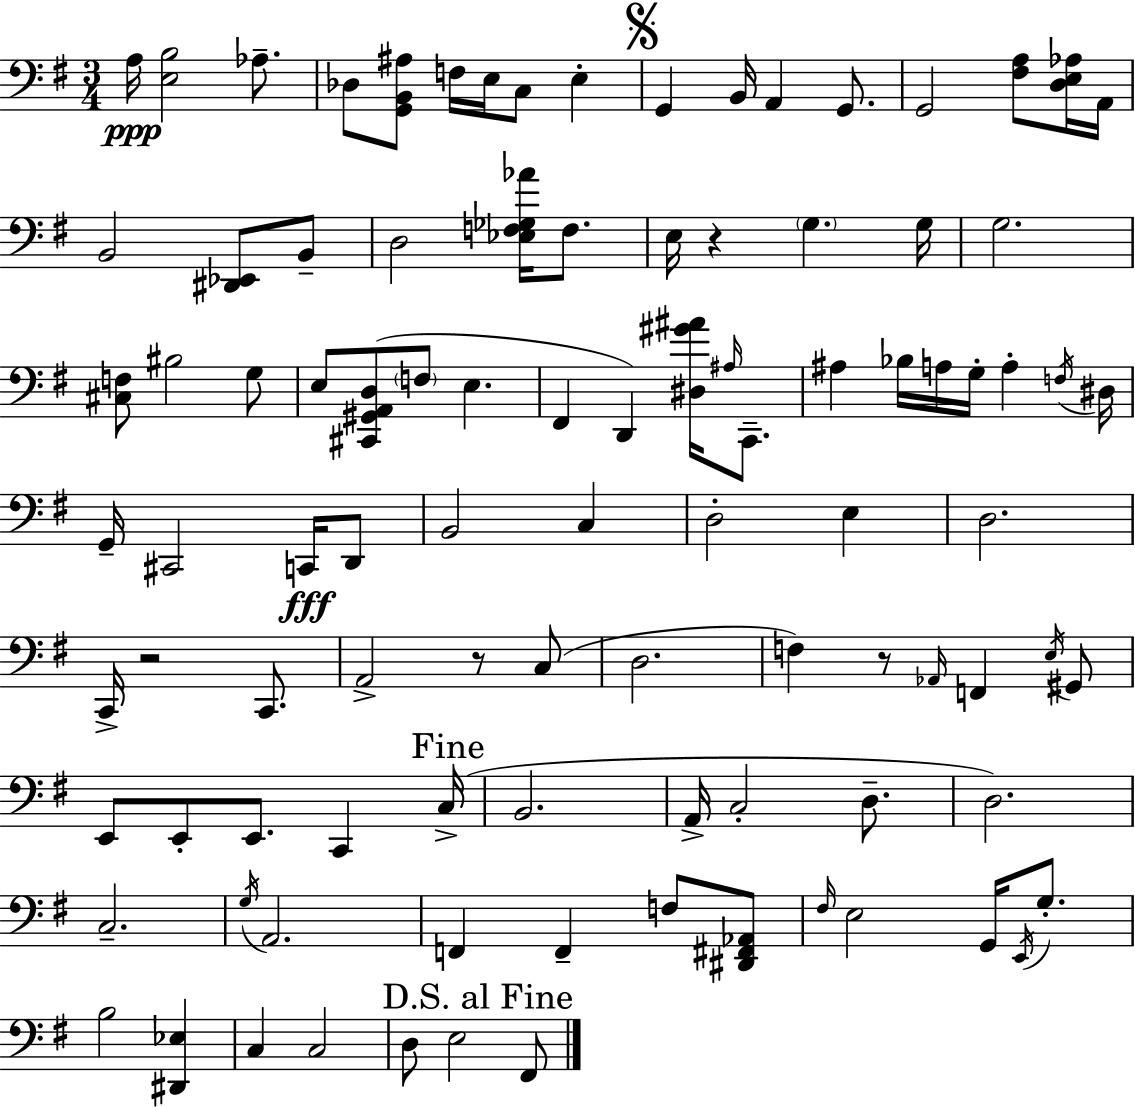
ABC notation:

X:1
T:
M:3/4
L:1/8
K:Em clef=bass
!ppp!A,/2 [E,B,]4 !tenuto!_A,3/2 | _D, [G,,B,,^A,] =F,/2 E,/2 C, .E,2 !segno!| G,,2 B,,/2 A,,2 G,,3/2 | G,,4 [F,A,] [D,E,_A,]/2 =A,,/2 |
B,,4 [^D,,_E,,] !tenuto!B,, | D,4 [_E,=F,_G,_A]/2 =F,3/2 | E,/2 z2 G,3 G,/2 | G,6 |
[^C,=F,] ^B,4 G, | E, ([^C,,^G,,A,,D,] =F, E,3 | F,,2 D,,2) [^D,^G^A]/2 {^A,/2} !tenuto!C,,3/2 | ^A,2 _B,/2 =A,/2 .G,/2 .=A,2 {/=F,/2} ^D,/2 |
!tenuto!G,,/2 ^C,,4 !fff!=C,,/2 D,, | B,,4 C,2 | .D,4 E,2 | D,6 |
!accent!C,,/2 z4 C,,3/2 | !accent!A,,4 z (C, | D,6 | =F,2) z {_A,,/2} =F,,2 {/E,/2} ^G,, |
E,, .E,, E,,3/2 C,,2 (!accent!C,/2 "^Fine"| B,,6 | !accent!A,,/2 .C,4 !tenuto!D,3/2 | D,6) |
!tenuto!C,6 | {/G,/2} A,,6 | =F,,2 !tenuto!=F,,2 =F, [^D,,^F,,_A,,] | {F,/2} E,4 G,,/2 {/E,,/2} .G,3/2 |
B,4 [^D,,_E,]2 | C,2 C,4 | D, E,4 F,, "^D.S. al Fine"|]